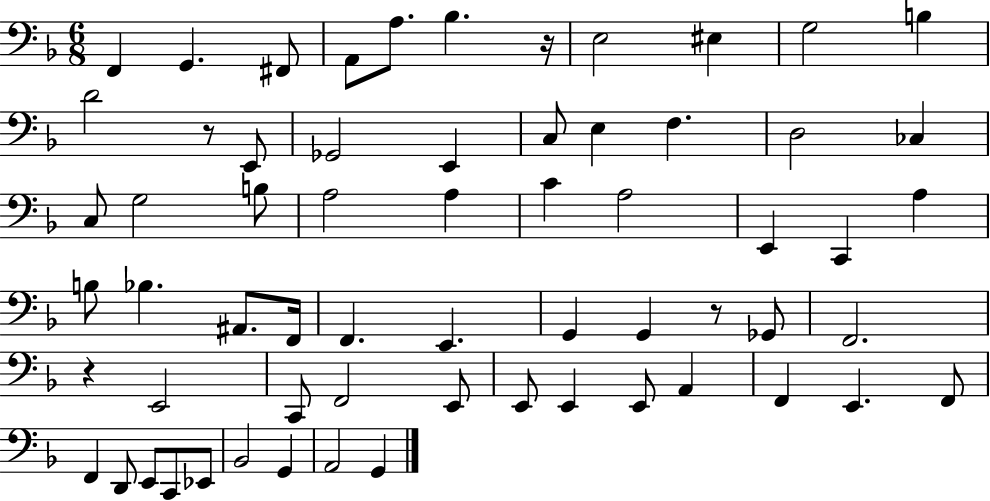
F2/q G2/q. F#2/e A2/e A3/e. Bb3/q. R/s E3/h E#3/q G3/h B3/q D4/h R/e E2/e Gb2/h E2/q C3/e E3/q F3/q. D3/h Cb3/q C3/e G3/h B3/e A3/h A3/q C4/q A3/h E2/q C2/q A3/q B3/e Bb3/q. A#2/e. F2/s F2/q. E2/q. G2/q G2/q R/e Gb2/e F2/h. R/q E2/h C2/e F2/h E2/e E2/e E2/q E2/e A2/q F2/q E2/q. F2/e F2/q D2/e E2/e C2/e Eb2/e Bb2/h G2/q A2/h G2/q